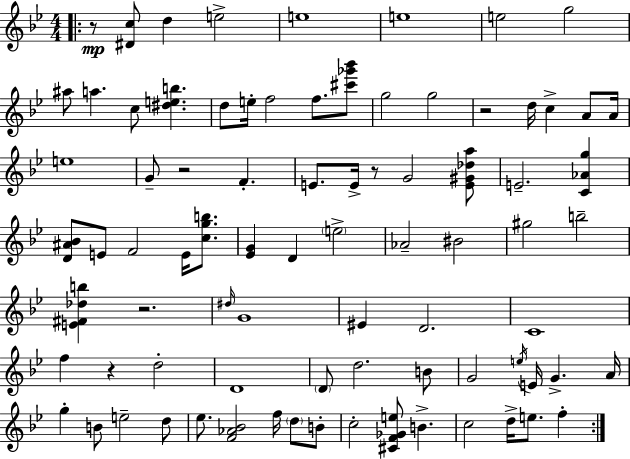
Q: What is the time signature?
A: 4/4